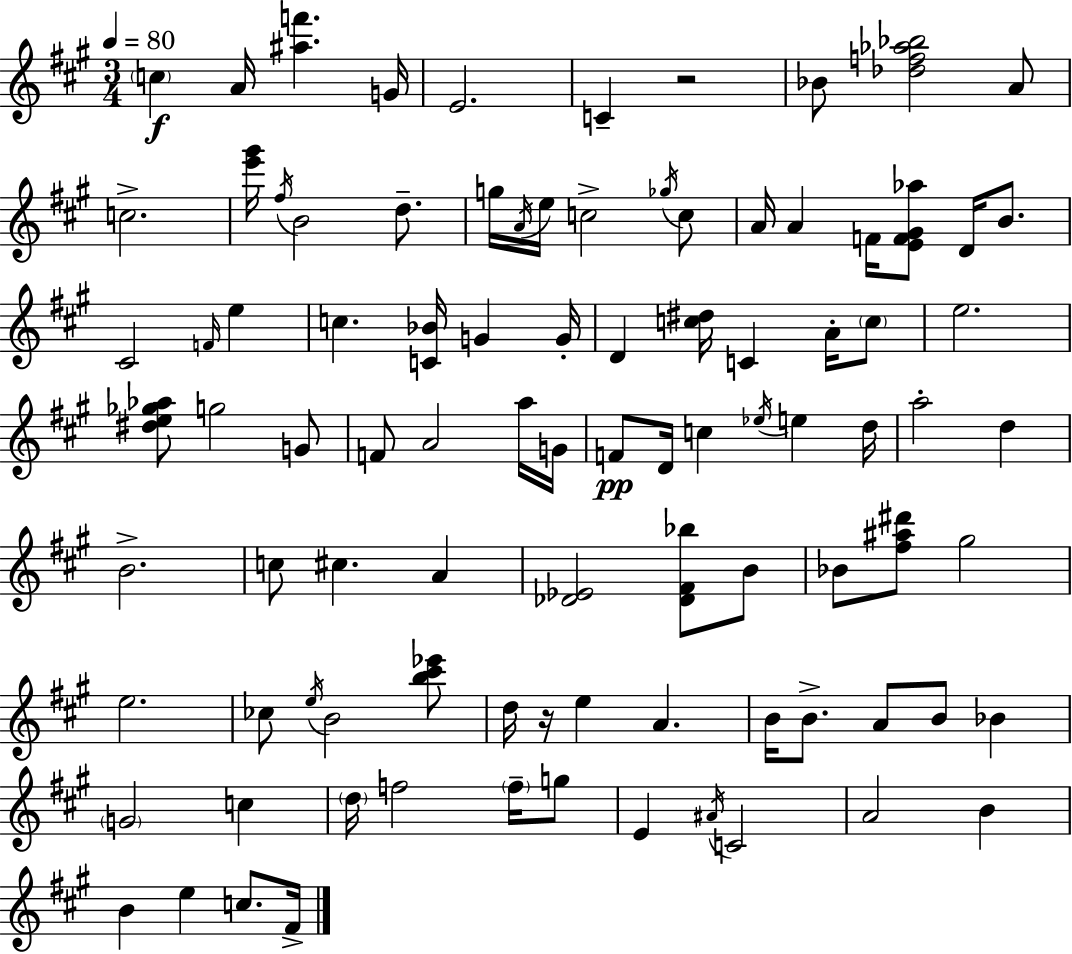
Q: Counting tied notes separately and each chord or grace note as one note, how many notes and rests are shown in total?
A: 94